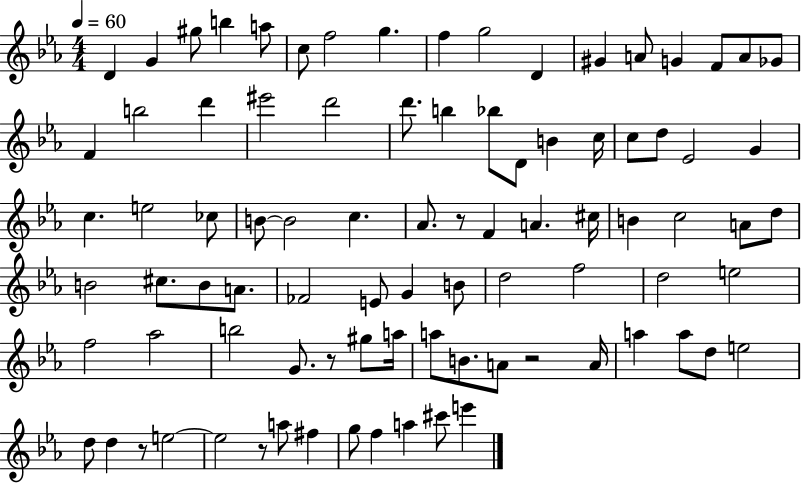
{
  \clef treble
  \numericTimeSignature
  \time 4/4
  \key ees \major
  \tempo 4 = 60
  d'4 g'4 gis''8 b''4 a''8 | c''8 f''2 g''4. | f''4 g''2 d'4 | gis'4 a'8 g'4 f'8 a'8 ges'8 | \break f'4 b''2 d'''4 | eis'''2 d'''2 | d'''8. b''4 bes''8 d'8 b'4 c''16 | c''8 d''8 ees'2 g'4 | \break c''4. e''2 ces''8 | b'8~ b'2 c''4. | aes'8. r8 f'4 a'4. cis''16 | b'4 c''2 a'8 d''8 | \break b'2 cis''8. b'8 a'8. | fes'2 e'8 g'4 b'8 | d''2 f''2 | d''2 e''2 | \break f''2 aes''2 | b''2 g'8. r8 gis''8 a''16 | a''8 b'8. a'8 r2 a'16 | a''4 a''8 d''8 e''2 | \break d''8 d''4 r8 e''2~ | e''2 r8 a''8 fis''4 | g''8 f''4 a''4 cis'''8 e'''4 | \bar "|."
}